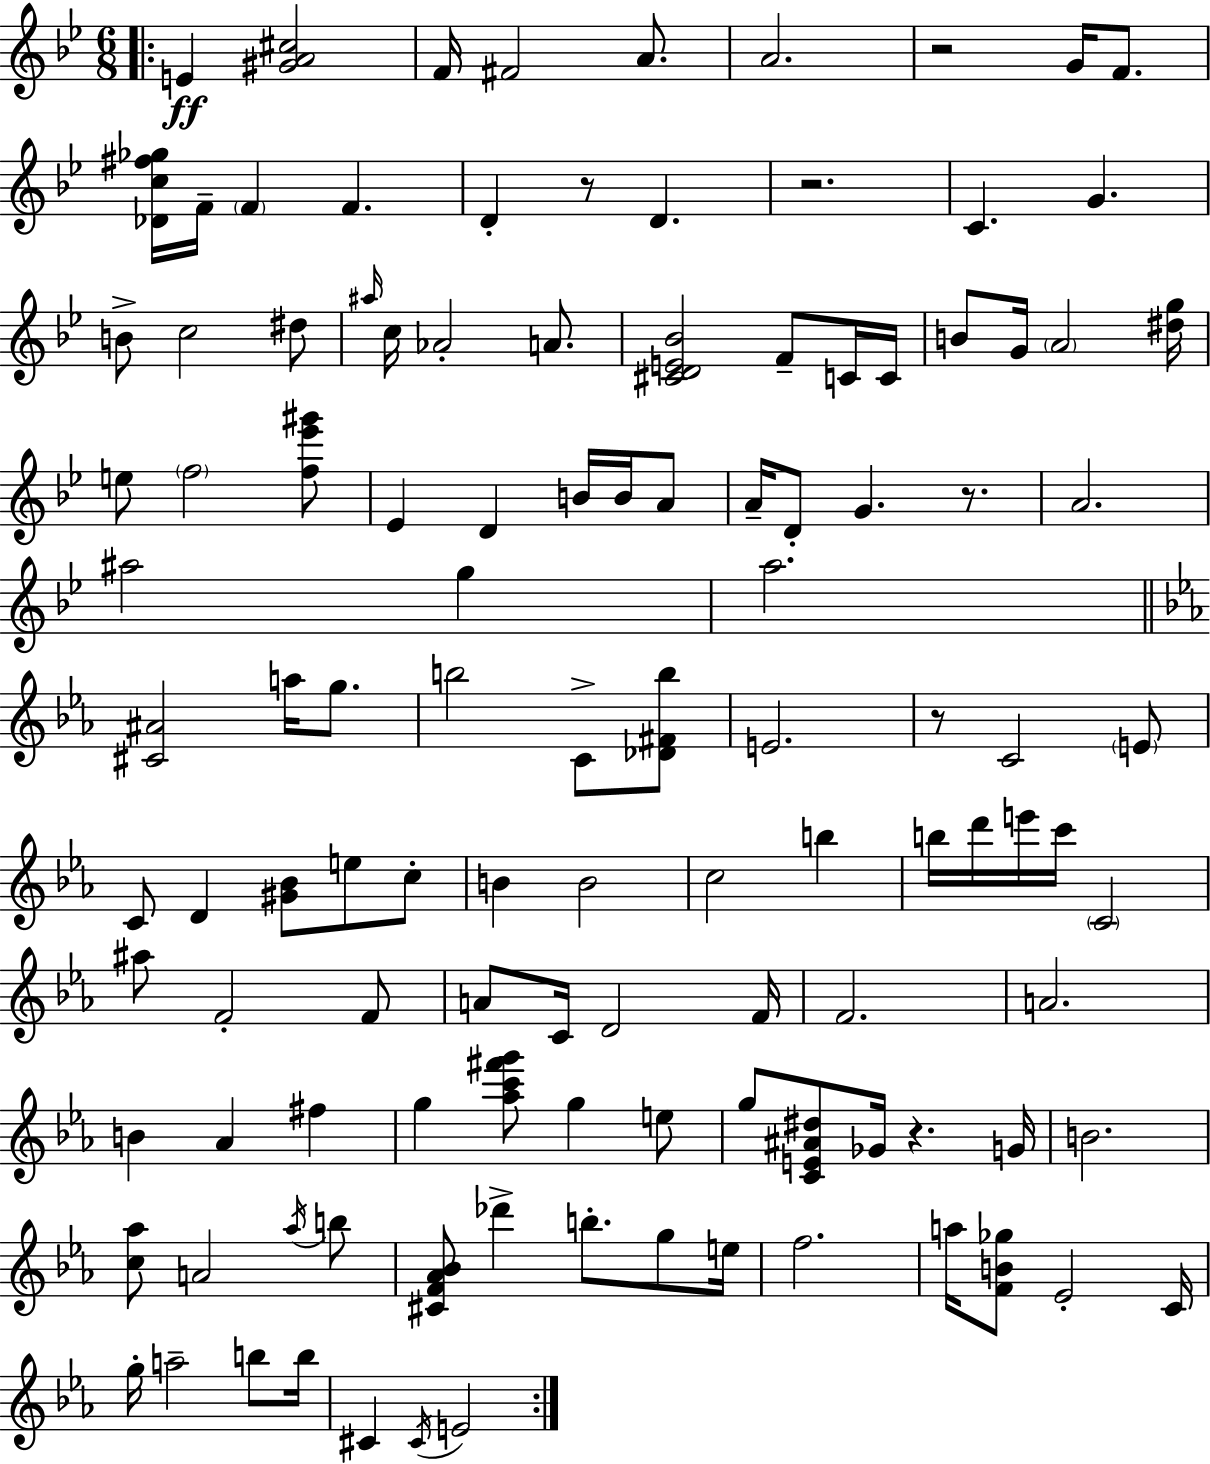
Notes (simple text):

E4/q [G#4,A4,C#5]/h F4/s F#4/h A4/e. A4/h. R/h G4/s F4/e. [Db4,C5,F#5,Gb5]/s F4/s F4/q F4/q. D4/q R/e D4/q. R/h. C4/q. G4/q. B4/e C5/h D#5/e {A#5/s} C5/s Ab4/h A4/e. [C#4,D4,E4,Bb4]/h F4/e C4/s C4/s B4/e G4/s A4/h [D#5,G5]/s E5/e F5/h [F5,Eb6,G#6]/e Eb4/q D4/q B4/s B4/s A4/e A4/s D4/e G4/q. R/e. A4/h. A#5/h G5/q A5/h. [C#4,A#4]/h A5/s G5/e. B5/h C4/e [Db4,F#4,B5]/e E4/h. R/e C4/h E4/e C4/e D4/q [G#4,Bb4]/e E5/e C5/e B4/q B4/h C5/h B5/q B5/s D6/s E6/s C6/s C4/h A#5/e F4/h F4/e A4/e C4/s D4/h F4/s F4/h. A4/h. B4/q Ab4/q F#5/q G5/q [Ab5,C6,F#6,G6]/e G5/q E5/e G5/e [C4,E4,A#4,D#5]/e Gb4/s R/q. G4/s B4/h. [C5,Ab5]/e A4/h {Ab5/s} B5/e [C#4,F4,Ab4,Bb4]/e Db6/q B5/e. G5/e E5/s F5/h. A5/s [F4,B4,Gb5]/e Eb4/h C4/s G5/s A5/h B5/e B5/s C#4/q {C#4/s} E4/h